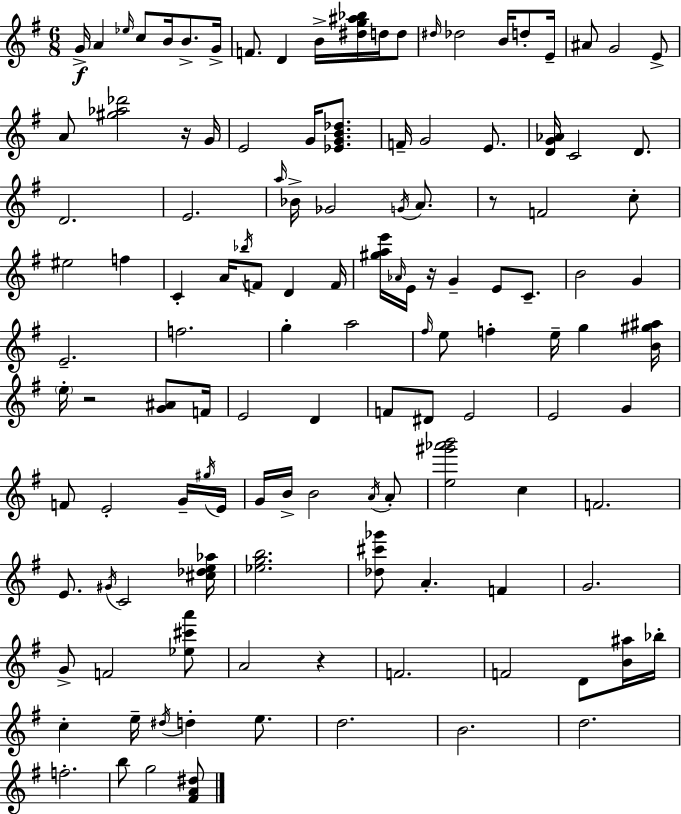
G4/s A4/q {Eb5/s} C5/e B4/s B4/e. G4/s F4/e. D4/q B4/s [D#5,G5,A#5,Bb5]/s D5/s D5/e {D#5/s} Db5/h B4/s D5/e E4/s A#4/e G4/h E4/e A4/e [G#5,Ab5,Db6]/h R/s G4/s E4/h G4/s [Eb4,G4,B4,Db5]/e. F4/s G4/h E4/e. [D4,G4,Ab4]/s C4/h D4/e. D4/h. E4/h. {A5/s} Bb4/s Gb4/h {G4/s} A4/e. R/e F4/h C5/e E#5/h F5/q C4/q A4/s {Bb5/s} F4/e D4/q F4/s [G#5,A5,E6]/s {Ab4/s} E4/s R/s G4/q E4/e C4/e. B4/h G4/q E4/h. F5/h. G5/q A5/h {F#5/s} E5/e F5/q E5/s G5/q [B4,G#5,A#5]/s E5/s R/h [G4,A#4]/e F4/s E4/h D4/q F4/e D#4/e E4/h E4/h G4/q F4/e E4/h G4/s {G#5/s} E4/s G4/s B4/s B4/h {A4/s} A4/e [E5,G#6,Ab6,B6]/h C5/q F4/h. E4/e. {G#4/s} C4/h [C#5,Db5,E5,Ab5]/s [Eb5,G5,B5]/h. [Db5,C#6,Gb6]/e A4/q. F4/q G4/h. G4/e F4/h [Eb5,C#6,A6]/e A4/h R/q F4/h. F4/h D4/e [B4,A#5]/s Bb5/s C5/q E5/s {D#5/s} D5/q E5/e. D5/h. B4/h. D5/h. F5/h. B5/e G5/h [F#4,A4,D#5]/e